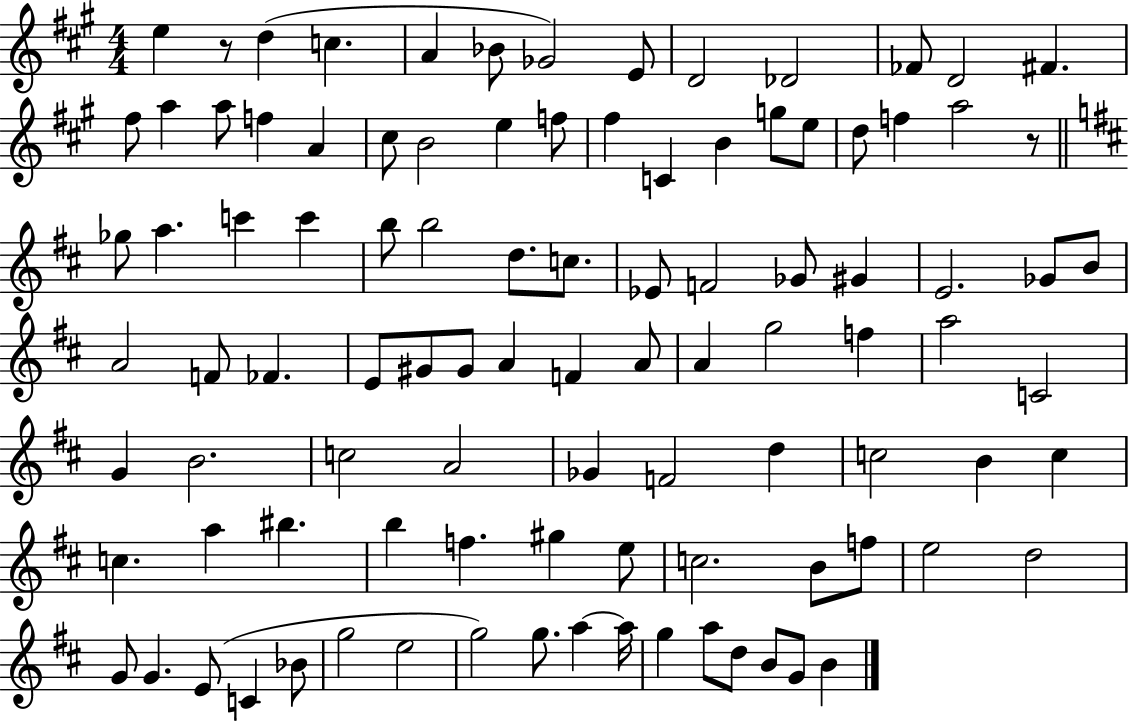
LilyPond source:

{
  \clef treble
  \numericTimeSignature
  \time 4/4
  \key a \major
  e''4 r8 d''4( c''4. | a'4 bes'8 ges'2) e'8 | d'2 des'2 | fes'8 d'2 fis'4. | \break fis''8 a''4 a''8 f''4 a'4 | cis''8 b'2 e''4 f''8 | fis''4 c'4 b'4 g''8 e''8 | d''8 f''4 a''2 r8 | \break \bar "||" \break \key d \major ges''8 a''4. c'''4 c'''4 | b''8 b''2 d''8. c''8. | ees'8 f'2 ges'8 gis'4 | e'2. ges'8 b'8 | \break a'2 f'8 fes'4. | e'8 gis'8 gis'8 a'4 f'4 a'8 | a'4 g''2 f''4 | a''2 c'2 | \break g'4 b'2. | c''2 a'2 | ges'4 f'2 d''4 | c''2 b'4 c''4 | \break c''4. a''4 bis''4. | b''4 f''4. gis''4 e''8 | c''2. b'8 f''8 | e''2 d''2 | \break g'8 g'4. e'8( c'4 bes'8 | g''2 e''2 | g''2) g''8. a''4~ a''16 | g''4 a''8 d''8 b'8 g'8 b'4 | \break \bar "|."
}